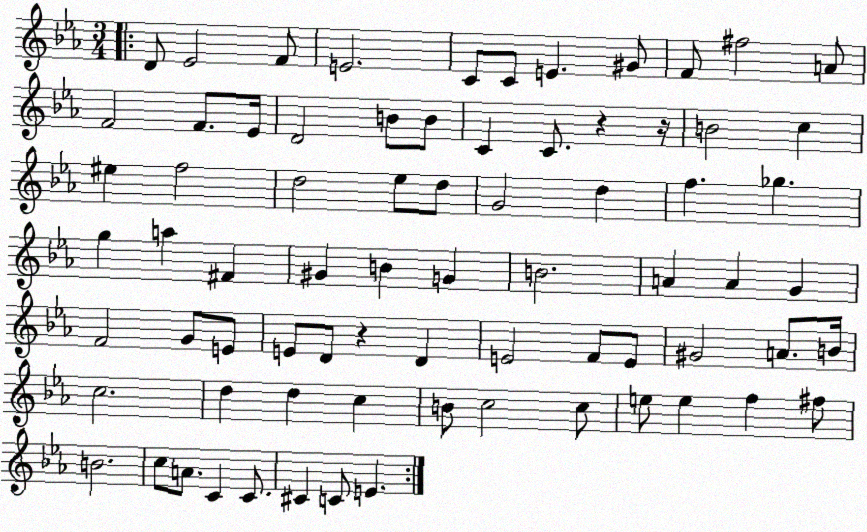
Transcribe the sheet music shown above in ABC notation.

X:1
T:
M:3/4
L:1/8
K:Eb
|: D E4 F | =E6 | C C =E3 ^G | F ^f4 =A |
F4 F3/2 E/2 | D4 =B =B | C2 C3/2 z2 z/2 | =B4 c2 |
^e2 f4 | d4 e d | G4 d2 | f3 _g3 |
g2 =a2 ^F2 | ^G2 =B2 =G2 | =B6 | =A2 =A2 G2 |
F4 G =E | =E D z2 D2 | =E4 F =E | ^G4 =A3/2 =B/2 |
c6 | d2 d2 c2 | =B c4 c | =e =e2 f2 ^f |
=B6 | c =A3/2 C2 C3/2 | ^C2 =C =E3 :|